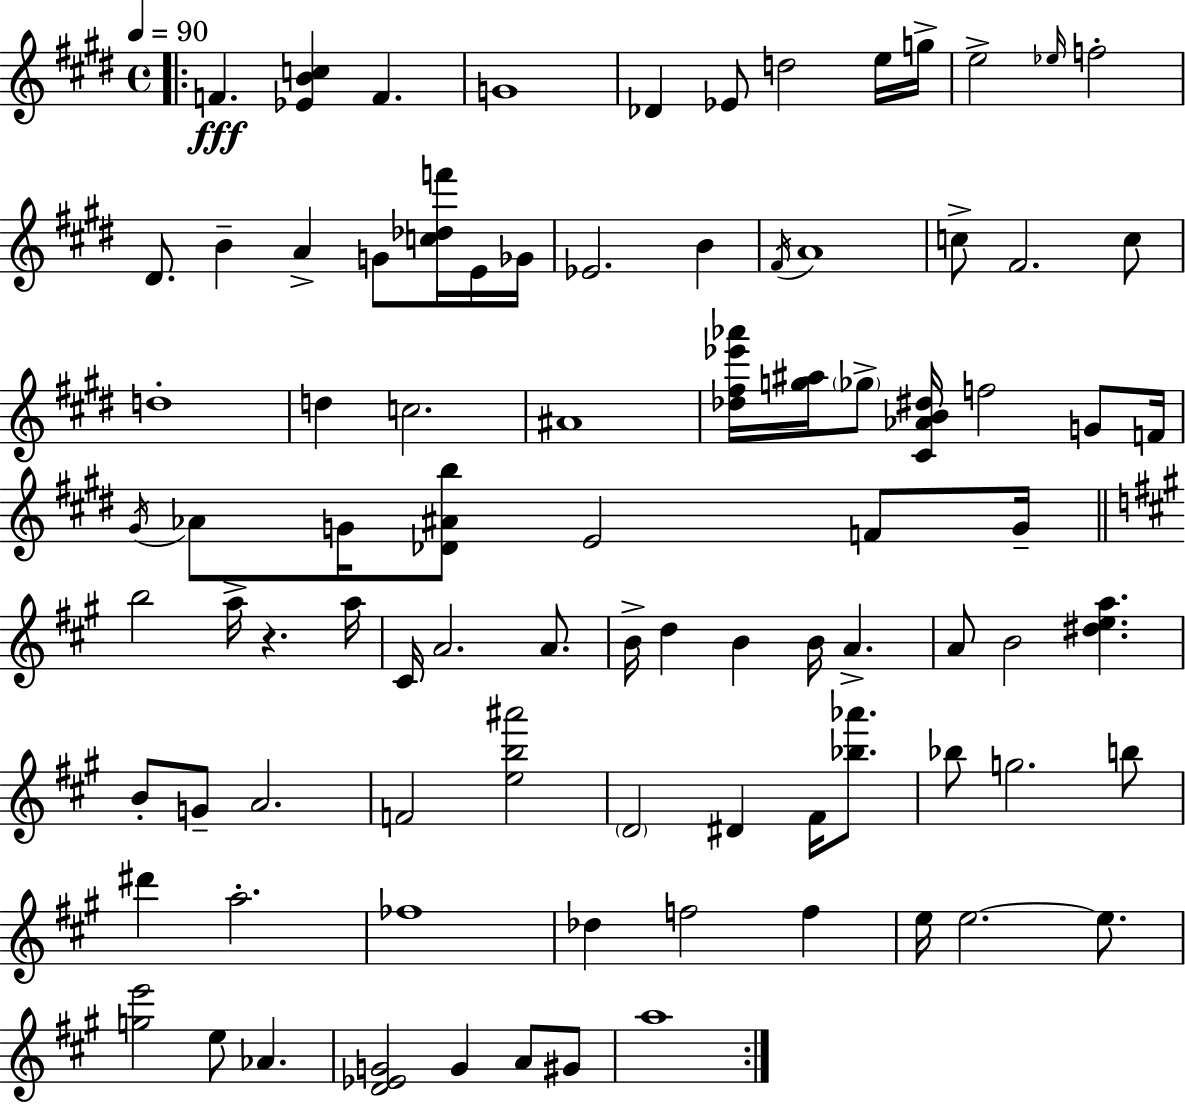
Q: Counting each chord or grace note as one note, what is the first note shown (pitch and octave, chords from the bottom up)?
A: F4